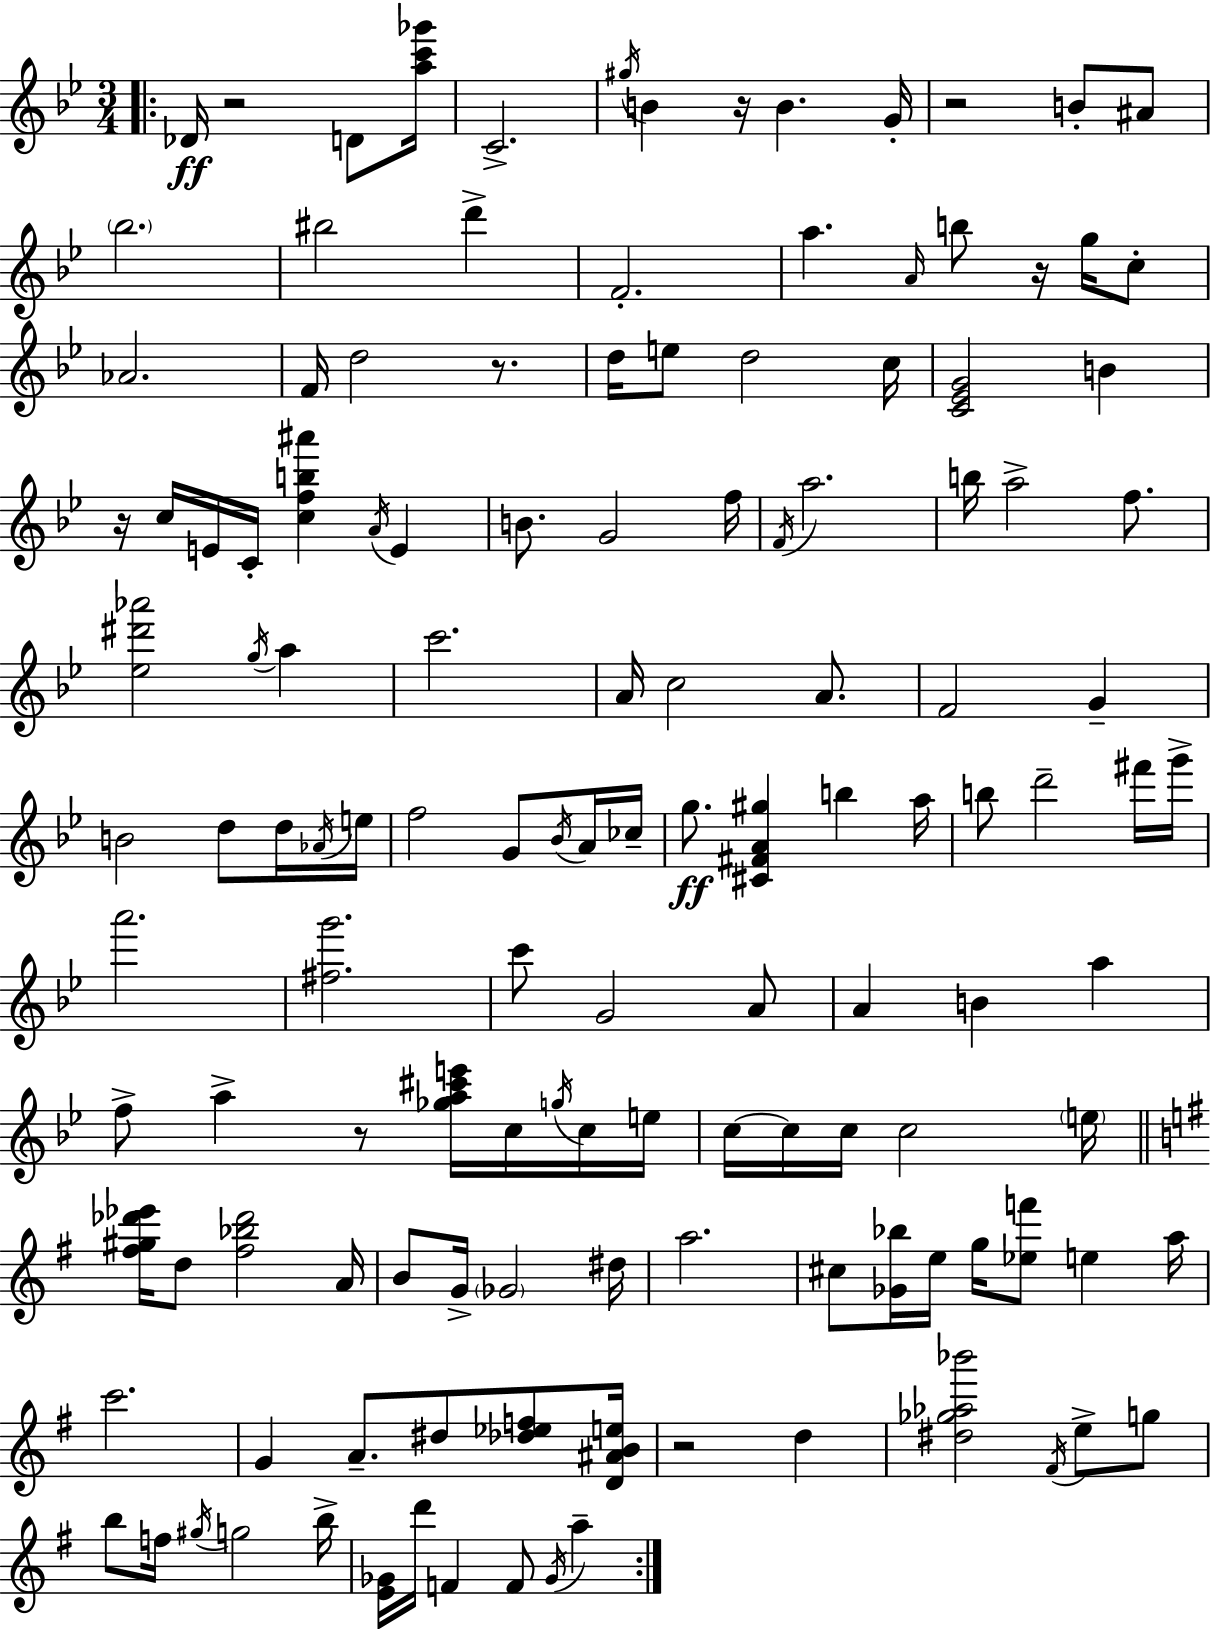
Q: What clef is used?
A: treble